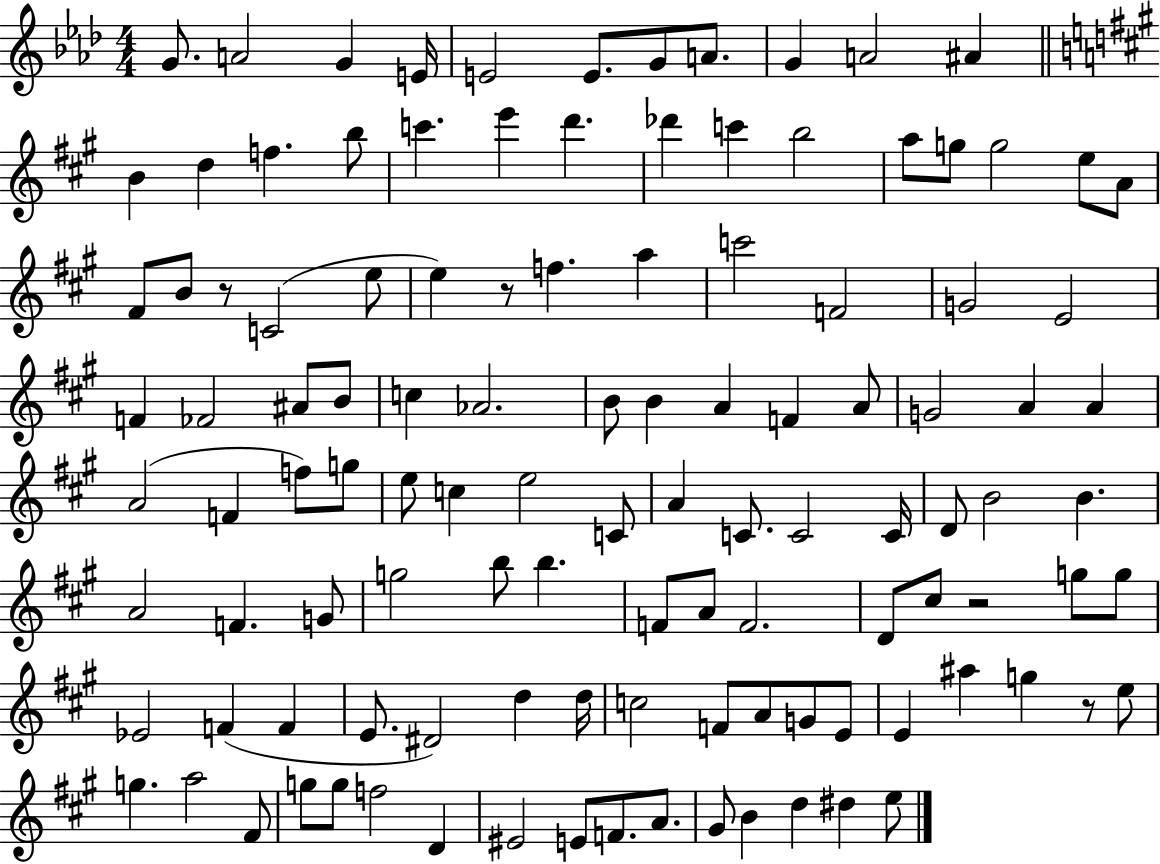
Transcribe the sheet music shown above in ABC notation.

X:1
T:
M:4/4
L:1/8
K:Ab
G3/2 =A4 G2 =E/2 | =E4 =E3/2 G =A3/2 | G2 =A4 ^A2 ||
K:A
B2 d2 =f3 b | =c'3 e'2 d'3 | _d'2 =c'2 b4 | a =g =g4 e A |
F B z (=C4 e | e2) z =f3 a2 | =c'4 =F4 | =G4 E4 |
=F2 _F4 ^A B | =c2 _A6 | B B2 A2 =F2 A | =G4 A2 A2 |
(A4 =F2 =f) =g | e =c2 e4 =C | A2 =C3/2 =C4 =C/2 | D B4 B3 |
A4 =F3 =G | =g4 b b3 | =F A =F6 | D c z4 =g =g |
_E4 (=F2 =F2 | E3/2 ^D4) =d2 =d/2 | =c4 =F A =G E | E2 ^a2 =g2 z e |
=g3 a4 F | =g =g =f4 D2 | ^E4 =E =F3/2 A3/2 | G B2 d2 ^d2 e |]